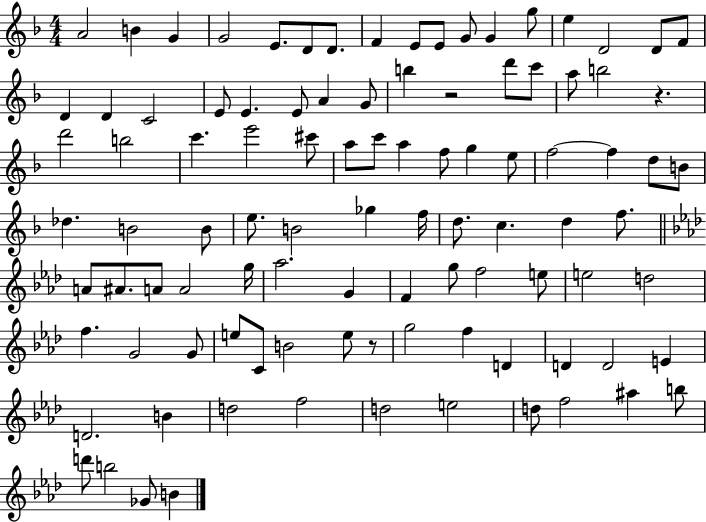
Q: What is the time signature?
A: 4/4